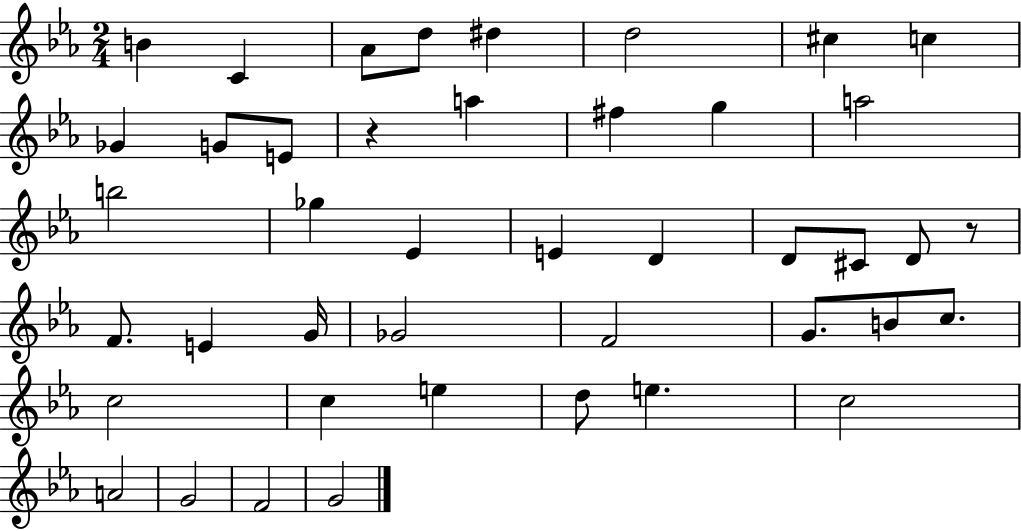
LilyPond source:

{
  \clef treble
  \numericTimeSignature
  \time 2/4
  \key ees \major
  b'4 c'4 | aes'8 d''8 dis''4 | d''2 | cis''4 c''4 | \break ges'4 g'8 e'8 | r4 a''4 | fis''4 g''4 | a''2 | \break b''2 | ges''4 ees'4 | e'4 d'4 | d'8 cis'8 d'8 r8 | \break f'8. e'4 g'16 | ges'2 | f'2 | g'8. b'8 c''8. | \break c''2 | c''4 e''4 | d''8 e''4. | c''2 | \break a'2 | g'2 | f'2 | g'2 | \break \bar "|."
}